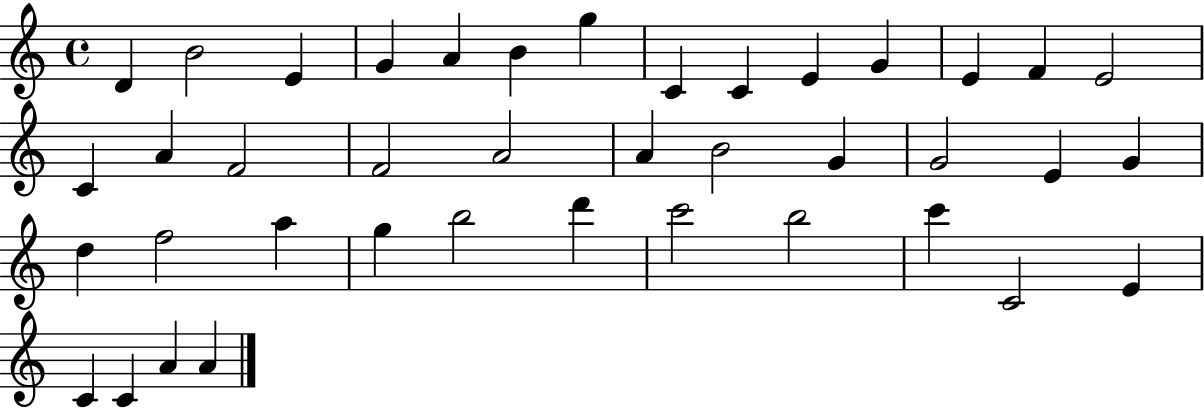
D4/q B4/h E4/q G4/q A4/q B4/q G5/q C4/q C4/q E4/q G4/q E4/q F4/q E4/h C4/q A4/q F4/h F4/h A4/h A4/q B4/h G4/q G4/h E4/q G4/q D5/q F5/h A5/q G5/q B5/h D6/q C6/h B5/h C6/q C4/h E4/q C4/q C4/q A4/q A4/q